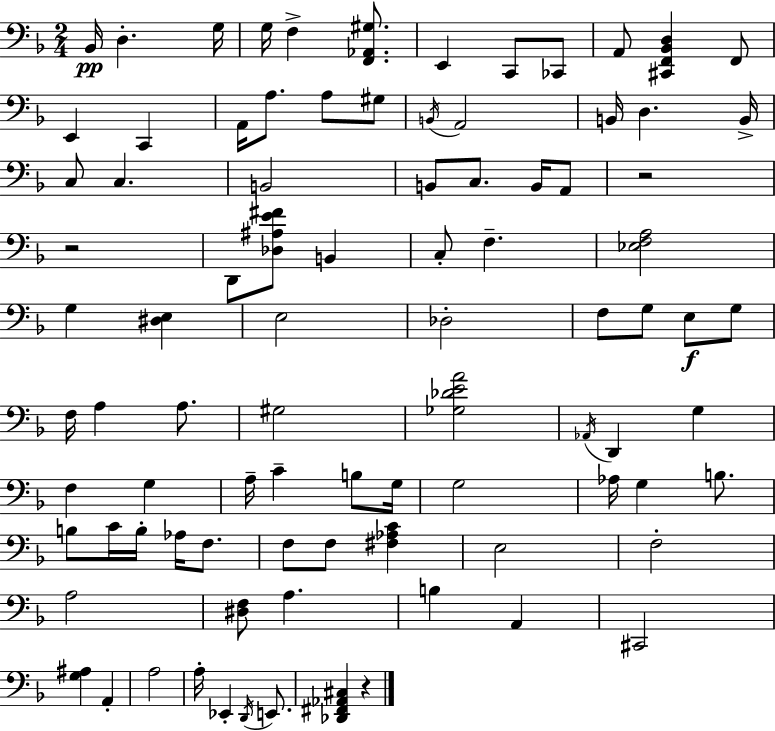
{
  \clef bass
  \numericTimeSignature
  \time 2/4
  \key d \minor
  bes,16\pp d4.-. g16 | g16 f4-> <f, aes, gis>8. | e,4 c,8 ces,8 | a,8 <cis, f, bes, d>4 f,8 | \break e,4 c,4 | a,16 a8. a8 gis8 | \acciaccatura { b,16 } a,2 | b,16 d4. b,16-> | \break c8 c4. | b,2 | b,8 c8. b,16 a,8 | r2 | \break r2 | d,8 <des ais e' fis'>8 b,4 | c8-. f4.-- | <ees f a>2 | \break g4 <dis e>4 | e2 | des2-. | f8 g8 e8\f g8 | \break f16 a4 a8. | gis2 | <ges des' e' a'>2 | \acciaccatura { aes,16 } d,4 g4 | \break f4 g4 | a16-- c'4-- b8 g16 | g2 | aes16 g4 b8. | \break b8 c'16 b16-. aes16 f8. | f8 f8 <fis aes c'>4 | e2 | f2-. | \break a2 | <dis f>8 a4. | b4 a,4 | cis,2 | \break <g ais>4 a,4-. | a2 | a16-. ees,4-. \acciaccatura { d,16 } e,8. | <des, fis, aes, cis>4 r4 | \break \bar "|."
}